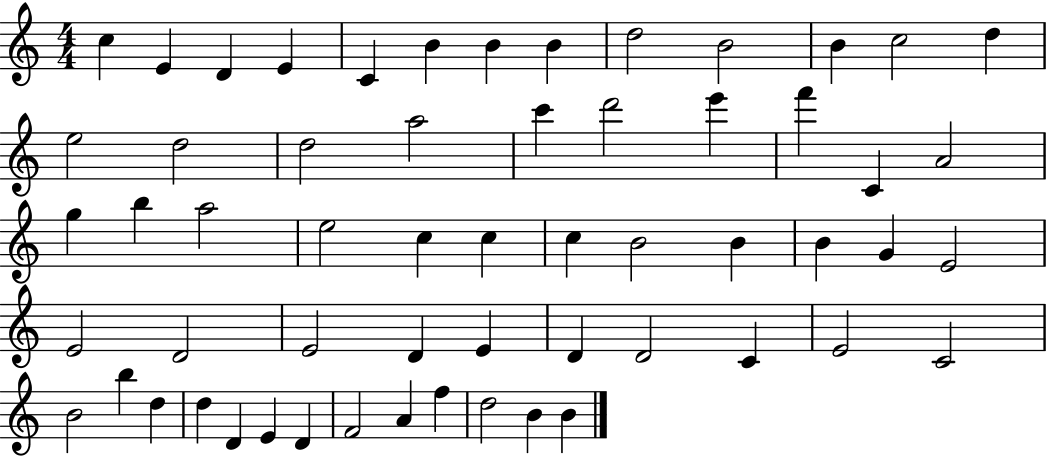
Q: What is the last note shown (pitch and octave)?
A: B4